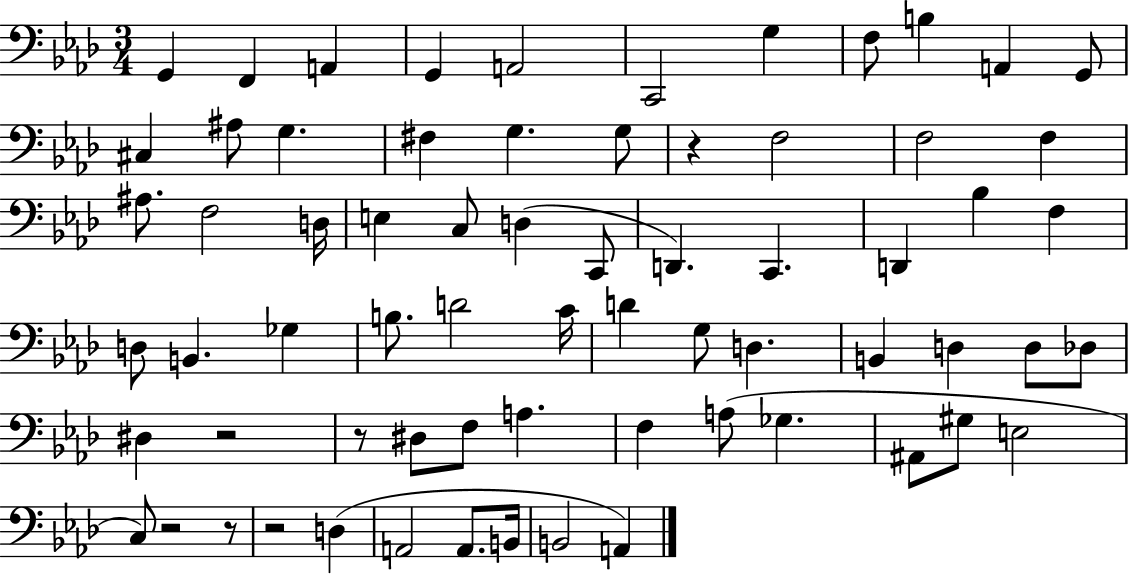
G2/q F2/q A2/q G2/q A2/h C2/h G3/q F3/e B3/q A2/q G2/e C#3/q A#3/e G3/q. F#3/q G3/q. G3/e R/q F3/h F3/h F3/q A#3/e. F3/h D3/s E3/q C3/e D3/q C2/e D2/q. C2/q. D2/q Bb3/q F3/q D3/e B2/q. Gb3/q B3/e. D4/h C4/s D4/q G3/e D3/q. B2/q D3/q D3/e Db3/e D#3/q R/h R/e D#3/e F3/e A3/q. F3/q A3/e Gb3/q. A#2/e G#3/e E3/h C3/e R/h R/e R/h D3/q A2/h A2/e. B2/s B2/h A2/q